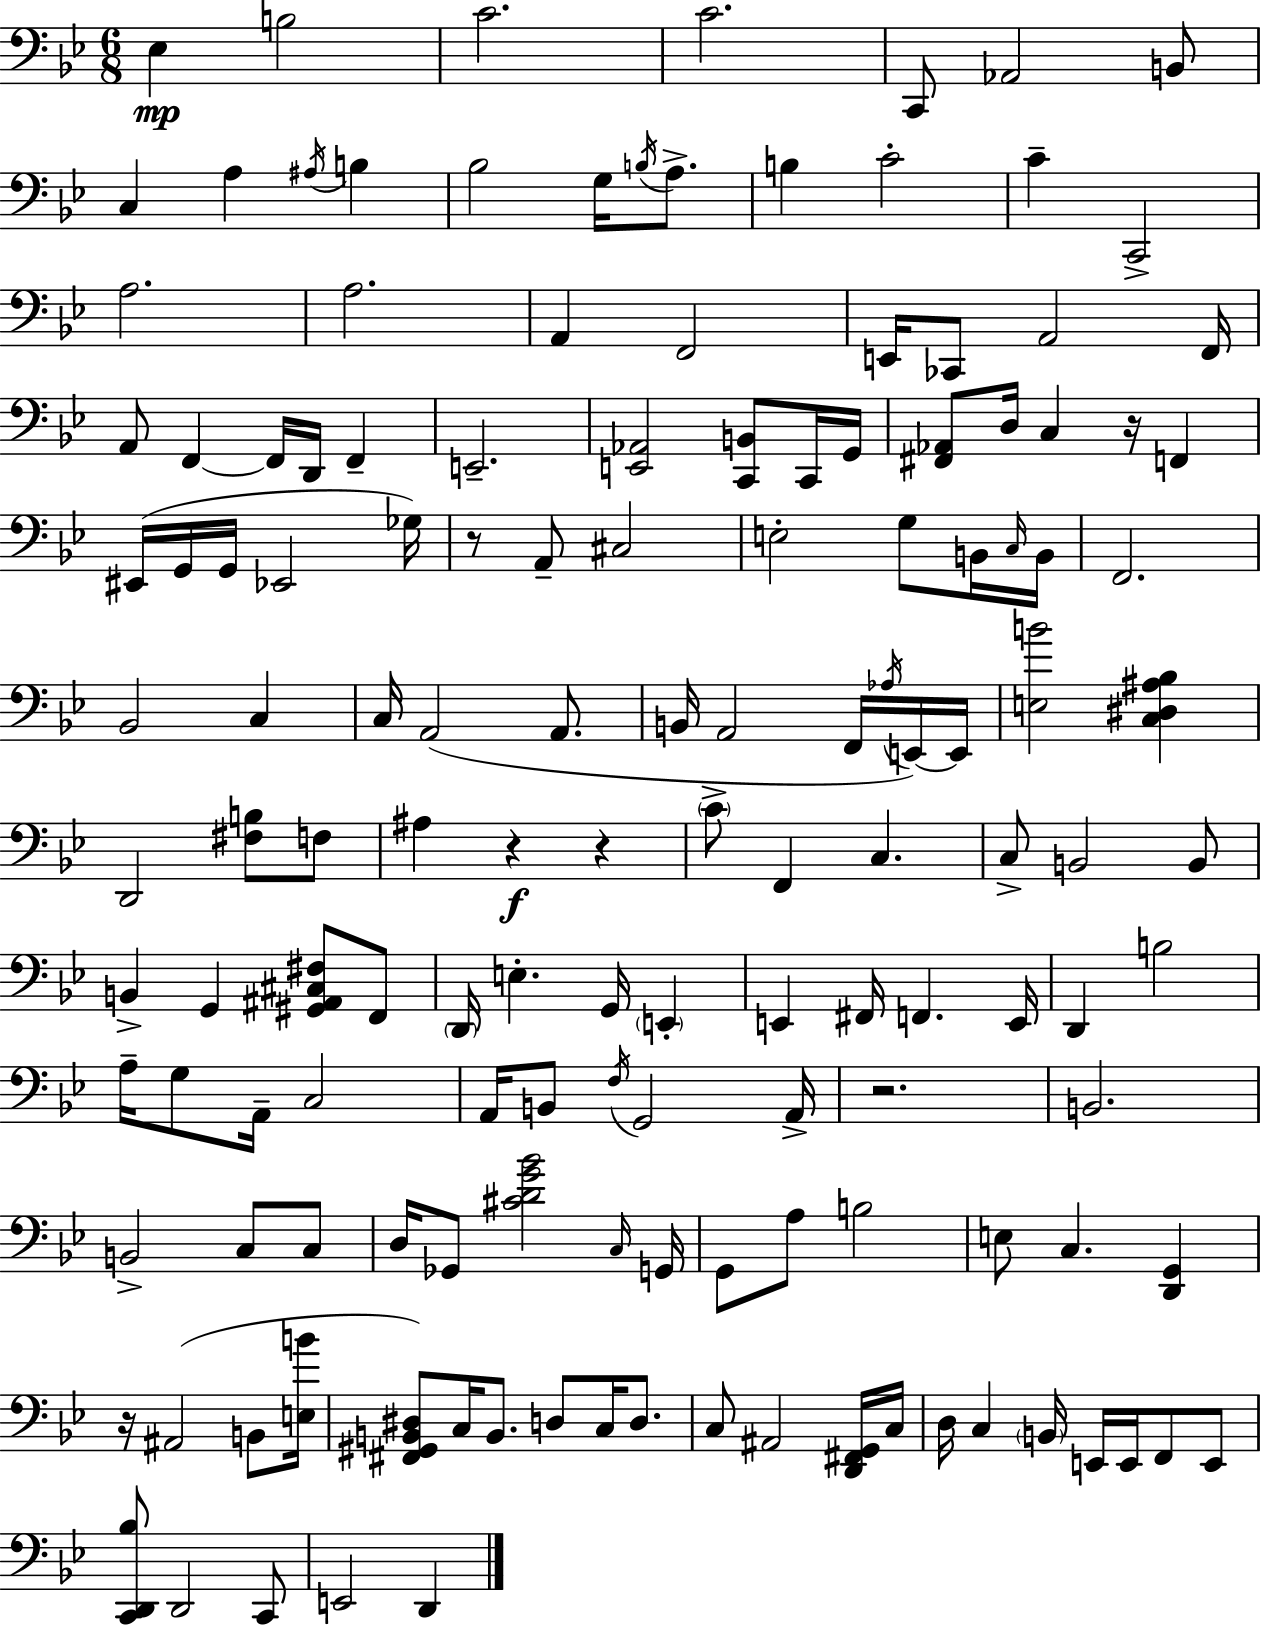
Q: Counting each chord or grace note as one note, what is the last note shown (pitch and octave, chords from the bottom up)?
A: D2